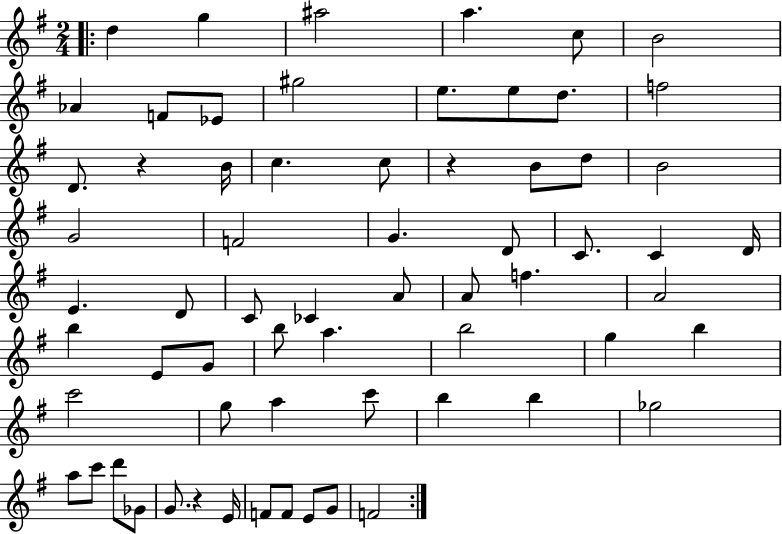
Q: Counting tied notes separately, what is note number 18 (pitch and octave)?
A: C5